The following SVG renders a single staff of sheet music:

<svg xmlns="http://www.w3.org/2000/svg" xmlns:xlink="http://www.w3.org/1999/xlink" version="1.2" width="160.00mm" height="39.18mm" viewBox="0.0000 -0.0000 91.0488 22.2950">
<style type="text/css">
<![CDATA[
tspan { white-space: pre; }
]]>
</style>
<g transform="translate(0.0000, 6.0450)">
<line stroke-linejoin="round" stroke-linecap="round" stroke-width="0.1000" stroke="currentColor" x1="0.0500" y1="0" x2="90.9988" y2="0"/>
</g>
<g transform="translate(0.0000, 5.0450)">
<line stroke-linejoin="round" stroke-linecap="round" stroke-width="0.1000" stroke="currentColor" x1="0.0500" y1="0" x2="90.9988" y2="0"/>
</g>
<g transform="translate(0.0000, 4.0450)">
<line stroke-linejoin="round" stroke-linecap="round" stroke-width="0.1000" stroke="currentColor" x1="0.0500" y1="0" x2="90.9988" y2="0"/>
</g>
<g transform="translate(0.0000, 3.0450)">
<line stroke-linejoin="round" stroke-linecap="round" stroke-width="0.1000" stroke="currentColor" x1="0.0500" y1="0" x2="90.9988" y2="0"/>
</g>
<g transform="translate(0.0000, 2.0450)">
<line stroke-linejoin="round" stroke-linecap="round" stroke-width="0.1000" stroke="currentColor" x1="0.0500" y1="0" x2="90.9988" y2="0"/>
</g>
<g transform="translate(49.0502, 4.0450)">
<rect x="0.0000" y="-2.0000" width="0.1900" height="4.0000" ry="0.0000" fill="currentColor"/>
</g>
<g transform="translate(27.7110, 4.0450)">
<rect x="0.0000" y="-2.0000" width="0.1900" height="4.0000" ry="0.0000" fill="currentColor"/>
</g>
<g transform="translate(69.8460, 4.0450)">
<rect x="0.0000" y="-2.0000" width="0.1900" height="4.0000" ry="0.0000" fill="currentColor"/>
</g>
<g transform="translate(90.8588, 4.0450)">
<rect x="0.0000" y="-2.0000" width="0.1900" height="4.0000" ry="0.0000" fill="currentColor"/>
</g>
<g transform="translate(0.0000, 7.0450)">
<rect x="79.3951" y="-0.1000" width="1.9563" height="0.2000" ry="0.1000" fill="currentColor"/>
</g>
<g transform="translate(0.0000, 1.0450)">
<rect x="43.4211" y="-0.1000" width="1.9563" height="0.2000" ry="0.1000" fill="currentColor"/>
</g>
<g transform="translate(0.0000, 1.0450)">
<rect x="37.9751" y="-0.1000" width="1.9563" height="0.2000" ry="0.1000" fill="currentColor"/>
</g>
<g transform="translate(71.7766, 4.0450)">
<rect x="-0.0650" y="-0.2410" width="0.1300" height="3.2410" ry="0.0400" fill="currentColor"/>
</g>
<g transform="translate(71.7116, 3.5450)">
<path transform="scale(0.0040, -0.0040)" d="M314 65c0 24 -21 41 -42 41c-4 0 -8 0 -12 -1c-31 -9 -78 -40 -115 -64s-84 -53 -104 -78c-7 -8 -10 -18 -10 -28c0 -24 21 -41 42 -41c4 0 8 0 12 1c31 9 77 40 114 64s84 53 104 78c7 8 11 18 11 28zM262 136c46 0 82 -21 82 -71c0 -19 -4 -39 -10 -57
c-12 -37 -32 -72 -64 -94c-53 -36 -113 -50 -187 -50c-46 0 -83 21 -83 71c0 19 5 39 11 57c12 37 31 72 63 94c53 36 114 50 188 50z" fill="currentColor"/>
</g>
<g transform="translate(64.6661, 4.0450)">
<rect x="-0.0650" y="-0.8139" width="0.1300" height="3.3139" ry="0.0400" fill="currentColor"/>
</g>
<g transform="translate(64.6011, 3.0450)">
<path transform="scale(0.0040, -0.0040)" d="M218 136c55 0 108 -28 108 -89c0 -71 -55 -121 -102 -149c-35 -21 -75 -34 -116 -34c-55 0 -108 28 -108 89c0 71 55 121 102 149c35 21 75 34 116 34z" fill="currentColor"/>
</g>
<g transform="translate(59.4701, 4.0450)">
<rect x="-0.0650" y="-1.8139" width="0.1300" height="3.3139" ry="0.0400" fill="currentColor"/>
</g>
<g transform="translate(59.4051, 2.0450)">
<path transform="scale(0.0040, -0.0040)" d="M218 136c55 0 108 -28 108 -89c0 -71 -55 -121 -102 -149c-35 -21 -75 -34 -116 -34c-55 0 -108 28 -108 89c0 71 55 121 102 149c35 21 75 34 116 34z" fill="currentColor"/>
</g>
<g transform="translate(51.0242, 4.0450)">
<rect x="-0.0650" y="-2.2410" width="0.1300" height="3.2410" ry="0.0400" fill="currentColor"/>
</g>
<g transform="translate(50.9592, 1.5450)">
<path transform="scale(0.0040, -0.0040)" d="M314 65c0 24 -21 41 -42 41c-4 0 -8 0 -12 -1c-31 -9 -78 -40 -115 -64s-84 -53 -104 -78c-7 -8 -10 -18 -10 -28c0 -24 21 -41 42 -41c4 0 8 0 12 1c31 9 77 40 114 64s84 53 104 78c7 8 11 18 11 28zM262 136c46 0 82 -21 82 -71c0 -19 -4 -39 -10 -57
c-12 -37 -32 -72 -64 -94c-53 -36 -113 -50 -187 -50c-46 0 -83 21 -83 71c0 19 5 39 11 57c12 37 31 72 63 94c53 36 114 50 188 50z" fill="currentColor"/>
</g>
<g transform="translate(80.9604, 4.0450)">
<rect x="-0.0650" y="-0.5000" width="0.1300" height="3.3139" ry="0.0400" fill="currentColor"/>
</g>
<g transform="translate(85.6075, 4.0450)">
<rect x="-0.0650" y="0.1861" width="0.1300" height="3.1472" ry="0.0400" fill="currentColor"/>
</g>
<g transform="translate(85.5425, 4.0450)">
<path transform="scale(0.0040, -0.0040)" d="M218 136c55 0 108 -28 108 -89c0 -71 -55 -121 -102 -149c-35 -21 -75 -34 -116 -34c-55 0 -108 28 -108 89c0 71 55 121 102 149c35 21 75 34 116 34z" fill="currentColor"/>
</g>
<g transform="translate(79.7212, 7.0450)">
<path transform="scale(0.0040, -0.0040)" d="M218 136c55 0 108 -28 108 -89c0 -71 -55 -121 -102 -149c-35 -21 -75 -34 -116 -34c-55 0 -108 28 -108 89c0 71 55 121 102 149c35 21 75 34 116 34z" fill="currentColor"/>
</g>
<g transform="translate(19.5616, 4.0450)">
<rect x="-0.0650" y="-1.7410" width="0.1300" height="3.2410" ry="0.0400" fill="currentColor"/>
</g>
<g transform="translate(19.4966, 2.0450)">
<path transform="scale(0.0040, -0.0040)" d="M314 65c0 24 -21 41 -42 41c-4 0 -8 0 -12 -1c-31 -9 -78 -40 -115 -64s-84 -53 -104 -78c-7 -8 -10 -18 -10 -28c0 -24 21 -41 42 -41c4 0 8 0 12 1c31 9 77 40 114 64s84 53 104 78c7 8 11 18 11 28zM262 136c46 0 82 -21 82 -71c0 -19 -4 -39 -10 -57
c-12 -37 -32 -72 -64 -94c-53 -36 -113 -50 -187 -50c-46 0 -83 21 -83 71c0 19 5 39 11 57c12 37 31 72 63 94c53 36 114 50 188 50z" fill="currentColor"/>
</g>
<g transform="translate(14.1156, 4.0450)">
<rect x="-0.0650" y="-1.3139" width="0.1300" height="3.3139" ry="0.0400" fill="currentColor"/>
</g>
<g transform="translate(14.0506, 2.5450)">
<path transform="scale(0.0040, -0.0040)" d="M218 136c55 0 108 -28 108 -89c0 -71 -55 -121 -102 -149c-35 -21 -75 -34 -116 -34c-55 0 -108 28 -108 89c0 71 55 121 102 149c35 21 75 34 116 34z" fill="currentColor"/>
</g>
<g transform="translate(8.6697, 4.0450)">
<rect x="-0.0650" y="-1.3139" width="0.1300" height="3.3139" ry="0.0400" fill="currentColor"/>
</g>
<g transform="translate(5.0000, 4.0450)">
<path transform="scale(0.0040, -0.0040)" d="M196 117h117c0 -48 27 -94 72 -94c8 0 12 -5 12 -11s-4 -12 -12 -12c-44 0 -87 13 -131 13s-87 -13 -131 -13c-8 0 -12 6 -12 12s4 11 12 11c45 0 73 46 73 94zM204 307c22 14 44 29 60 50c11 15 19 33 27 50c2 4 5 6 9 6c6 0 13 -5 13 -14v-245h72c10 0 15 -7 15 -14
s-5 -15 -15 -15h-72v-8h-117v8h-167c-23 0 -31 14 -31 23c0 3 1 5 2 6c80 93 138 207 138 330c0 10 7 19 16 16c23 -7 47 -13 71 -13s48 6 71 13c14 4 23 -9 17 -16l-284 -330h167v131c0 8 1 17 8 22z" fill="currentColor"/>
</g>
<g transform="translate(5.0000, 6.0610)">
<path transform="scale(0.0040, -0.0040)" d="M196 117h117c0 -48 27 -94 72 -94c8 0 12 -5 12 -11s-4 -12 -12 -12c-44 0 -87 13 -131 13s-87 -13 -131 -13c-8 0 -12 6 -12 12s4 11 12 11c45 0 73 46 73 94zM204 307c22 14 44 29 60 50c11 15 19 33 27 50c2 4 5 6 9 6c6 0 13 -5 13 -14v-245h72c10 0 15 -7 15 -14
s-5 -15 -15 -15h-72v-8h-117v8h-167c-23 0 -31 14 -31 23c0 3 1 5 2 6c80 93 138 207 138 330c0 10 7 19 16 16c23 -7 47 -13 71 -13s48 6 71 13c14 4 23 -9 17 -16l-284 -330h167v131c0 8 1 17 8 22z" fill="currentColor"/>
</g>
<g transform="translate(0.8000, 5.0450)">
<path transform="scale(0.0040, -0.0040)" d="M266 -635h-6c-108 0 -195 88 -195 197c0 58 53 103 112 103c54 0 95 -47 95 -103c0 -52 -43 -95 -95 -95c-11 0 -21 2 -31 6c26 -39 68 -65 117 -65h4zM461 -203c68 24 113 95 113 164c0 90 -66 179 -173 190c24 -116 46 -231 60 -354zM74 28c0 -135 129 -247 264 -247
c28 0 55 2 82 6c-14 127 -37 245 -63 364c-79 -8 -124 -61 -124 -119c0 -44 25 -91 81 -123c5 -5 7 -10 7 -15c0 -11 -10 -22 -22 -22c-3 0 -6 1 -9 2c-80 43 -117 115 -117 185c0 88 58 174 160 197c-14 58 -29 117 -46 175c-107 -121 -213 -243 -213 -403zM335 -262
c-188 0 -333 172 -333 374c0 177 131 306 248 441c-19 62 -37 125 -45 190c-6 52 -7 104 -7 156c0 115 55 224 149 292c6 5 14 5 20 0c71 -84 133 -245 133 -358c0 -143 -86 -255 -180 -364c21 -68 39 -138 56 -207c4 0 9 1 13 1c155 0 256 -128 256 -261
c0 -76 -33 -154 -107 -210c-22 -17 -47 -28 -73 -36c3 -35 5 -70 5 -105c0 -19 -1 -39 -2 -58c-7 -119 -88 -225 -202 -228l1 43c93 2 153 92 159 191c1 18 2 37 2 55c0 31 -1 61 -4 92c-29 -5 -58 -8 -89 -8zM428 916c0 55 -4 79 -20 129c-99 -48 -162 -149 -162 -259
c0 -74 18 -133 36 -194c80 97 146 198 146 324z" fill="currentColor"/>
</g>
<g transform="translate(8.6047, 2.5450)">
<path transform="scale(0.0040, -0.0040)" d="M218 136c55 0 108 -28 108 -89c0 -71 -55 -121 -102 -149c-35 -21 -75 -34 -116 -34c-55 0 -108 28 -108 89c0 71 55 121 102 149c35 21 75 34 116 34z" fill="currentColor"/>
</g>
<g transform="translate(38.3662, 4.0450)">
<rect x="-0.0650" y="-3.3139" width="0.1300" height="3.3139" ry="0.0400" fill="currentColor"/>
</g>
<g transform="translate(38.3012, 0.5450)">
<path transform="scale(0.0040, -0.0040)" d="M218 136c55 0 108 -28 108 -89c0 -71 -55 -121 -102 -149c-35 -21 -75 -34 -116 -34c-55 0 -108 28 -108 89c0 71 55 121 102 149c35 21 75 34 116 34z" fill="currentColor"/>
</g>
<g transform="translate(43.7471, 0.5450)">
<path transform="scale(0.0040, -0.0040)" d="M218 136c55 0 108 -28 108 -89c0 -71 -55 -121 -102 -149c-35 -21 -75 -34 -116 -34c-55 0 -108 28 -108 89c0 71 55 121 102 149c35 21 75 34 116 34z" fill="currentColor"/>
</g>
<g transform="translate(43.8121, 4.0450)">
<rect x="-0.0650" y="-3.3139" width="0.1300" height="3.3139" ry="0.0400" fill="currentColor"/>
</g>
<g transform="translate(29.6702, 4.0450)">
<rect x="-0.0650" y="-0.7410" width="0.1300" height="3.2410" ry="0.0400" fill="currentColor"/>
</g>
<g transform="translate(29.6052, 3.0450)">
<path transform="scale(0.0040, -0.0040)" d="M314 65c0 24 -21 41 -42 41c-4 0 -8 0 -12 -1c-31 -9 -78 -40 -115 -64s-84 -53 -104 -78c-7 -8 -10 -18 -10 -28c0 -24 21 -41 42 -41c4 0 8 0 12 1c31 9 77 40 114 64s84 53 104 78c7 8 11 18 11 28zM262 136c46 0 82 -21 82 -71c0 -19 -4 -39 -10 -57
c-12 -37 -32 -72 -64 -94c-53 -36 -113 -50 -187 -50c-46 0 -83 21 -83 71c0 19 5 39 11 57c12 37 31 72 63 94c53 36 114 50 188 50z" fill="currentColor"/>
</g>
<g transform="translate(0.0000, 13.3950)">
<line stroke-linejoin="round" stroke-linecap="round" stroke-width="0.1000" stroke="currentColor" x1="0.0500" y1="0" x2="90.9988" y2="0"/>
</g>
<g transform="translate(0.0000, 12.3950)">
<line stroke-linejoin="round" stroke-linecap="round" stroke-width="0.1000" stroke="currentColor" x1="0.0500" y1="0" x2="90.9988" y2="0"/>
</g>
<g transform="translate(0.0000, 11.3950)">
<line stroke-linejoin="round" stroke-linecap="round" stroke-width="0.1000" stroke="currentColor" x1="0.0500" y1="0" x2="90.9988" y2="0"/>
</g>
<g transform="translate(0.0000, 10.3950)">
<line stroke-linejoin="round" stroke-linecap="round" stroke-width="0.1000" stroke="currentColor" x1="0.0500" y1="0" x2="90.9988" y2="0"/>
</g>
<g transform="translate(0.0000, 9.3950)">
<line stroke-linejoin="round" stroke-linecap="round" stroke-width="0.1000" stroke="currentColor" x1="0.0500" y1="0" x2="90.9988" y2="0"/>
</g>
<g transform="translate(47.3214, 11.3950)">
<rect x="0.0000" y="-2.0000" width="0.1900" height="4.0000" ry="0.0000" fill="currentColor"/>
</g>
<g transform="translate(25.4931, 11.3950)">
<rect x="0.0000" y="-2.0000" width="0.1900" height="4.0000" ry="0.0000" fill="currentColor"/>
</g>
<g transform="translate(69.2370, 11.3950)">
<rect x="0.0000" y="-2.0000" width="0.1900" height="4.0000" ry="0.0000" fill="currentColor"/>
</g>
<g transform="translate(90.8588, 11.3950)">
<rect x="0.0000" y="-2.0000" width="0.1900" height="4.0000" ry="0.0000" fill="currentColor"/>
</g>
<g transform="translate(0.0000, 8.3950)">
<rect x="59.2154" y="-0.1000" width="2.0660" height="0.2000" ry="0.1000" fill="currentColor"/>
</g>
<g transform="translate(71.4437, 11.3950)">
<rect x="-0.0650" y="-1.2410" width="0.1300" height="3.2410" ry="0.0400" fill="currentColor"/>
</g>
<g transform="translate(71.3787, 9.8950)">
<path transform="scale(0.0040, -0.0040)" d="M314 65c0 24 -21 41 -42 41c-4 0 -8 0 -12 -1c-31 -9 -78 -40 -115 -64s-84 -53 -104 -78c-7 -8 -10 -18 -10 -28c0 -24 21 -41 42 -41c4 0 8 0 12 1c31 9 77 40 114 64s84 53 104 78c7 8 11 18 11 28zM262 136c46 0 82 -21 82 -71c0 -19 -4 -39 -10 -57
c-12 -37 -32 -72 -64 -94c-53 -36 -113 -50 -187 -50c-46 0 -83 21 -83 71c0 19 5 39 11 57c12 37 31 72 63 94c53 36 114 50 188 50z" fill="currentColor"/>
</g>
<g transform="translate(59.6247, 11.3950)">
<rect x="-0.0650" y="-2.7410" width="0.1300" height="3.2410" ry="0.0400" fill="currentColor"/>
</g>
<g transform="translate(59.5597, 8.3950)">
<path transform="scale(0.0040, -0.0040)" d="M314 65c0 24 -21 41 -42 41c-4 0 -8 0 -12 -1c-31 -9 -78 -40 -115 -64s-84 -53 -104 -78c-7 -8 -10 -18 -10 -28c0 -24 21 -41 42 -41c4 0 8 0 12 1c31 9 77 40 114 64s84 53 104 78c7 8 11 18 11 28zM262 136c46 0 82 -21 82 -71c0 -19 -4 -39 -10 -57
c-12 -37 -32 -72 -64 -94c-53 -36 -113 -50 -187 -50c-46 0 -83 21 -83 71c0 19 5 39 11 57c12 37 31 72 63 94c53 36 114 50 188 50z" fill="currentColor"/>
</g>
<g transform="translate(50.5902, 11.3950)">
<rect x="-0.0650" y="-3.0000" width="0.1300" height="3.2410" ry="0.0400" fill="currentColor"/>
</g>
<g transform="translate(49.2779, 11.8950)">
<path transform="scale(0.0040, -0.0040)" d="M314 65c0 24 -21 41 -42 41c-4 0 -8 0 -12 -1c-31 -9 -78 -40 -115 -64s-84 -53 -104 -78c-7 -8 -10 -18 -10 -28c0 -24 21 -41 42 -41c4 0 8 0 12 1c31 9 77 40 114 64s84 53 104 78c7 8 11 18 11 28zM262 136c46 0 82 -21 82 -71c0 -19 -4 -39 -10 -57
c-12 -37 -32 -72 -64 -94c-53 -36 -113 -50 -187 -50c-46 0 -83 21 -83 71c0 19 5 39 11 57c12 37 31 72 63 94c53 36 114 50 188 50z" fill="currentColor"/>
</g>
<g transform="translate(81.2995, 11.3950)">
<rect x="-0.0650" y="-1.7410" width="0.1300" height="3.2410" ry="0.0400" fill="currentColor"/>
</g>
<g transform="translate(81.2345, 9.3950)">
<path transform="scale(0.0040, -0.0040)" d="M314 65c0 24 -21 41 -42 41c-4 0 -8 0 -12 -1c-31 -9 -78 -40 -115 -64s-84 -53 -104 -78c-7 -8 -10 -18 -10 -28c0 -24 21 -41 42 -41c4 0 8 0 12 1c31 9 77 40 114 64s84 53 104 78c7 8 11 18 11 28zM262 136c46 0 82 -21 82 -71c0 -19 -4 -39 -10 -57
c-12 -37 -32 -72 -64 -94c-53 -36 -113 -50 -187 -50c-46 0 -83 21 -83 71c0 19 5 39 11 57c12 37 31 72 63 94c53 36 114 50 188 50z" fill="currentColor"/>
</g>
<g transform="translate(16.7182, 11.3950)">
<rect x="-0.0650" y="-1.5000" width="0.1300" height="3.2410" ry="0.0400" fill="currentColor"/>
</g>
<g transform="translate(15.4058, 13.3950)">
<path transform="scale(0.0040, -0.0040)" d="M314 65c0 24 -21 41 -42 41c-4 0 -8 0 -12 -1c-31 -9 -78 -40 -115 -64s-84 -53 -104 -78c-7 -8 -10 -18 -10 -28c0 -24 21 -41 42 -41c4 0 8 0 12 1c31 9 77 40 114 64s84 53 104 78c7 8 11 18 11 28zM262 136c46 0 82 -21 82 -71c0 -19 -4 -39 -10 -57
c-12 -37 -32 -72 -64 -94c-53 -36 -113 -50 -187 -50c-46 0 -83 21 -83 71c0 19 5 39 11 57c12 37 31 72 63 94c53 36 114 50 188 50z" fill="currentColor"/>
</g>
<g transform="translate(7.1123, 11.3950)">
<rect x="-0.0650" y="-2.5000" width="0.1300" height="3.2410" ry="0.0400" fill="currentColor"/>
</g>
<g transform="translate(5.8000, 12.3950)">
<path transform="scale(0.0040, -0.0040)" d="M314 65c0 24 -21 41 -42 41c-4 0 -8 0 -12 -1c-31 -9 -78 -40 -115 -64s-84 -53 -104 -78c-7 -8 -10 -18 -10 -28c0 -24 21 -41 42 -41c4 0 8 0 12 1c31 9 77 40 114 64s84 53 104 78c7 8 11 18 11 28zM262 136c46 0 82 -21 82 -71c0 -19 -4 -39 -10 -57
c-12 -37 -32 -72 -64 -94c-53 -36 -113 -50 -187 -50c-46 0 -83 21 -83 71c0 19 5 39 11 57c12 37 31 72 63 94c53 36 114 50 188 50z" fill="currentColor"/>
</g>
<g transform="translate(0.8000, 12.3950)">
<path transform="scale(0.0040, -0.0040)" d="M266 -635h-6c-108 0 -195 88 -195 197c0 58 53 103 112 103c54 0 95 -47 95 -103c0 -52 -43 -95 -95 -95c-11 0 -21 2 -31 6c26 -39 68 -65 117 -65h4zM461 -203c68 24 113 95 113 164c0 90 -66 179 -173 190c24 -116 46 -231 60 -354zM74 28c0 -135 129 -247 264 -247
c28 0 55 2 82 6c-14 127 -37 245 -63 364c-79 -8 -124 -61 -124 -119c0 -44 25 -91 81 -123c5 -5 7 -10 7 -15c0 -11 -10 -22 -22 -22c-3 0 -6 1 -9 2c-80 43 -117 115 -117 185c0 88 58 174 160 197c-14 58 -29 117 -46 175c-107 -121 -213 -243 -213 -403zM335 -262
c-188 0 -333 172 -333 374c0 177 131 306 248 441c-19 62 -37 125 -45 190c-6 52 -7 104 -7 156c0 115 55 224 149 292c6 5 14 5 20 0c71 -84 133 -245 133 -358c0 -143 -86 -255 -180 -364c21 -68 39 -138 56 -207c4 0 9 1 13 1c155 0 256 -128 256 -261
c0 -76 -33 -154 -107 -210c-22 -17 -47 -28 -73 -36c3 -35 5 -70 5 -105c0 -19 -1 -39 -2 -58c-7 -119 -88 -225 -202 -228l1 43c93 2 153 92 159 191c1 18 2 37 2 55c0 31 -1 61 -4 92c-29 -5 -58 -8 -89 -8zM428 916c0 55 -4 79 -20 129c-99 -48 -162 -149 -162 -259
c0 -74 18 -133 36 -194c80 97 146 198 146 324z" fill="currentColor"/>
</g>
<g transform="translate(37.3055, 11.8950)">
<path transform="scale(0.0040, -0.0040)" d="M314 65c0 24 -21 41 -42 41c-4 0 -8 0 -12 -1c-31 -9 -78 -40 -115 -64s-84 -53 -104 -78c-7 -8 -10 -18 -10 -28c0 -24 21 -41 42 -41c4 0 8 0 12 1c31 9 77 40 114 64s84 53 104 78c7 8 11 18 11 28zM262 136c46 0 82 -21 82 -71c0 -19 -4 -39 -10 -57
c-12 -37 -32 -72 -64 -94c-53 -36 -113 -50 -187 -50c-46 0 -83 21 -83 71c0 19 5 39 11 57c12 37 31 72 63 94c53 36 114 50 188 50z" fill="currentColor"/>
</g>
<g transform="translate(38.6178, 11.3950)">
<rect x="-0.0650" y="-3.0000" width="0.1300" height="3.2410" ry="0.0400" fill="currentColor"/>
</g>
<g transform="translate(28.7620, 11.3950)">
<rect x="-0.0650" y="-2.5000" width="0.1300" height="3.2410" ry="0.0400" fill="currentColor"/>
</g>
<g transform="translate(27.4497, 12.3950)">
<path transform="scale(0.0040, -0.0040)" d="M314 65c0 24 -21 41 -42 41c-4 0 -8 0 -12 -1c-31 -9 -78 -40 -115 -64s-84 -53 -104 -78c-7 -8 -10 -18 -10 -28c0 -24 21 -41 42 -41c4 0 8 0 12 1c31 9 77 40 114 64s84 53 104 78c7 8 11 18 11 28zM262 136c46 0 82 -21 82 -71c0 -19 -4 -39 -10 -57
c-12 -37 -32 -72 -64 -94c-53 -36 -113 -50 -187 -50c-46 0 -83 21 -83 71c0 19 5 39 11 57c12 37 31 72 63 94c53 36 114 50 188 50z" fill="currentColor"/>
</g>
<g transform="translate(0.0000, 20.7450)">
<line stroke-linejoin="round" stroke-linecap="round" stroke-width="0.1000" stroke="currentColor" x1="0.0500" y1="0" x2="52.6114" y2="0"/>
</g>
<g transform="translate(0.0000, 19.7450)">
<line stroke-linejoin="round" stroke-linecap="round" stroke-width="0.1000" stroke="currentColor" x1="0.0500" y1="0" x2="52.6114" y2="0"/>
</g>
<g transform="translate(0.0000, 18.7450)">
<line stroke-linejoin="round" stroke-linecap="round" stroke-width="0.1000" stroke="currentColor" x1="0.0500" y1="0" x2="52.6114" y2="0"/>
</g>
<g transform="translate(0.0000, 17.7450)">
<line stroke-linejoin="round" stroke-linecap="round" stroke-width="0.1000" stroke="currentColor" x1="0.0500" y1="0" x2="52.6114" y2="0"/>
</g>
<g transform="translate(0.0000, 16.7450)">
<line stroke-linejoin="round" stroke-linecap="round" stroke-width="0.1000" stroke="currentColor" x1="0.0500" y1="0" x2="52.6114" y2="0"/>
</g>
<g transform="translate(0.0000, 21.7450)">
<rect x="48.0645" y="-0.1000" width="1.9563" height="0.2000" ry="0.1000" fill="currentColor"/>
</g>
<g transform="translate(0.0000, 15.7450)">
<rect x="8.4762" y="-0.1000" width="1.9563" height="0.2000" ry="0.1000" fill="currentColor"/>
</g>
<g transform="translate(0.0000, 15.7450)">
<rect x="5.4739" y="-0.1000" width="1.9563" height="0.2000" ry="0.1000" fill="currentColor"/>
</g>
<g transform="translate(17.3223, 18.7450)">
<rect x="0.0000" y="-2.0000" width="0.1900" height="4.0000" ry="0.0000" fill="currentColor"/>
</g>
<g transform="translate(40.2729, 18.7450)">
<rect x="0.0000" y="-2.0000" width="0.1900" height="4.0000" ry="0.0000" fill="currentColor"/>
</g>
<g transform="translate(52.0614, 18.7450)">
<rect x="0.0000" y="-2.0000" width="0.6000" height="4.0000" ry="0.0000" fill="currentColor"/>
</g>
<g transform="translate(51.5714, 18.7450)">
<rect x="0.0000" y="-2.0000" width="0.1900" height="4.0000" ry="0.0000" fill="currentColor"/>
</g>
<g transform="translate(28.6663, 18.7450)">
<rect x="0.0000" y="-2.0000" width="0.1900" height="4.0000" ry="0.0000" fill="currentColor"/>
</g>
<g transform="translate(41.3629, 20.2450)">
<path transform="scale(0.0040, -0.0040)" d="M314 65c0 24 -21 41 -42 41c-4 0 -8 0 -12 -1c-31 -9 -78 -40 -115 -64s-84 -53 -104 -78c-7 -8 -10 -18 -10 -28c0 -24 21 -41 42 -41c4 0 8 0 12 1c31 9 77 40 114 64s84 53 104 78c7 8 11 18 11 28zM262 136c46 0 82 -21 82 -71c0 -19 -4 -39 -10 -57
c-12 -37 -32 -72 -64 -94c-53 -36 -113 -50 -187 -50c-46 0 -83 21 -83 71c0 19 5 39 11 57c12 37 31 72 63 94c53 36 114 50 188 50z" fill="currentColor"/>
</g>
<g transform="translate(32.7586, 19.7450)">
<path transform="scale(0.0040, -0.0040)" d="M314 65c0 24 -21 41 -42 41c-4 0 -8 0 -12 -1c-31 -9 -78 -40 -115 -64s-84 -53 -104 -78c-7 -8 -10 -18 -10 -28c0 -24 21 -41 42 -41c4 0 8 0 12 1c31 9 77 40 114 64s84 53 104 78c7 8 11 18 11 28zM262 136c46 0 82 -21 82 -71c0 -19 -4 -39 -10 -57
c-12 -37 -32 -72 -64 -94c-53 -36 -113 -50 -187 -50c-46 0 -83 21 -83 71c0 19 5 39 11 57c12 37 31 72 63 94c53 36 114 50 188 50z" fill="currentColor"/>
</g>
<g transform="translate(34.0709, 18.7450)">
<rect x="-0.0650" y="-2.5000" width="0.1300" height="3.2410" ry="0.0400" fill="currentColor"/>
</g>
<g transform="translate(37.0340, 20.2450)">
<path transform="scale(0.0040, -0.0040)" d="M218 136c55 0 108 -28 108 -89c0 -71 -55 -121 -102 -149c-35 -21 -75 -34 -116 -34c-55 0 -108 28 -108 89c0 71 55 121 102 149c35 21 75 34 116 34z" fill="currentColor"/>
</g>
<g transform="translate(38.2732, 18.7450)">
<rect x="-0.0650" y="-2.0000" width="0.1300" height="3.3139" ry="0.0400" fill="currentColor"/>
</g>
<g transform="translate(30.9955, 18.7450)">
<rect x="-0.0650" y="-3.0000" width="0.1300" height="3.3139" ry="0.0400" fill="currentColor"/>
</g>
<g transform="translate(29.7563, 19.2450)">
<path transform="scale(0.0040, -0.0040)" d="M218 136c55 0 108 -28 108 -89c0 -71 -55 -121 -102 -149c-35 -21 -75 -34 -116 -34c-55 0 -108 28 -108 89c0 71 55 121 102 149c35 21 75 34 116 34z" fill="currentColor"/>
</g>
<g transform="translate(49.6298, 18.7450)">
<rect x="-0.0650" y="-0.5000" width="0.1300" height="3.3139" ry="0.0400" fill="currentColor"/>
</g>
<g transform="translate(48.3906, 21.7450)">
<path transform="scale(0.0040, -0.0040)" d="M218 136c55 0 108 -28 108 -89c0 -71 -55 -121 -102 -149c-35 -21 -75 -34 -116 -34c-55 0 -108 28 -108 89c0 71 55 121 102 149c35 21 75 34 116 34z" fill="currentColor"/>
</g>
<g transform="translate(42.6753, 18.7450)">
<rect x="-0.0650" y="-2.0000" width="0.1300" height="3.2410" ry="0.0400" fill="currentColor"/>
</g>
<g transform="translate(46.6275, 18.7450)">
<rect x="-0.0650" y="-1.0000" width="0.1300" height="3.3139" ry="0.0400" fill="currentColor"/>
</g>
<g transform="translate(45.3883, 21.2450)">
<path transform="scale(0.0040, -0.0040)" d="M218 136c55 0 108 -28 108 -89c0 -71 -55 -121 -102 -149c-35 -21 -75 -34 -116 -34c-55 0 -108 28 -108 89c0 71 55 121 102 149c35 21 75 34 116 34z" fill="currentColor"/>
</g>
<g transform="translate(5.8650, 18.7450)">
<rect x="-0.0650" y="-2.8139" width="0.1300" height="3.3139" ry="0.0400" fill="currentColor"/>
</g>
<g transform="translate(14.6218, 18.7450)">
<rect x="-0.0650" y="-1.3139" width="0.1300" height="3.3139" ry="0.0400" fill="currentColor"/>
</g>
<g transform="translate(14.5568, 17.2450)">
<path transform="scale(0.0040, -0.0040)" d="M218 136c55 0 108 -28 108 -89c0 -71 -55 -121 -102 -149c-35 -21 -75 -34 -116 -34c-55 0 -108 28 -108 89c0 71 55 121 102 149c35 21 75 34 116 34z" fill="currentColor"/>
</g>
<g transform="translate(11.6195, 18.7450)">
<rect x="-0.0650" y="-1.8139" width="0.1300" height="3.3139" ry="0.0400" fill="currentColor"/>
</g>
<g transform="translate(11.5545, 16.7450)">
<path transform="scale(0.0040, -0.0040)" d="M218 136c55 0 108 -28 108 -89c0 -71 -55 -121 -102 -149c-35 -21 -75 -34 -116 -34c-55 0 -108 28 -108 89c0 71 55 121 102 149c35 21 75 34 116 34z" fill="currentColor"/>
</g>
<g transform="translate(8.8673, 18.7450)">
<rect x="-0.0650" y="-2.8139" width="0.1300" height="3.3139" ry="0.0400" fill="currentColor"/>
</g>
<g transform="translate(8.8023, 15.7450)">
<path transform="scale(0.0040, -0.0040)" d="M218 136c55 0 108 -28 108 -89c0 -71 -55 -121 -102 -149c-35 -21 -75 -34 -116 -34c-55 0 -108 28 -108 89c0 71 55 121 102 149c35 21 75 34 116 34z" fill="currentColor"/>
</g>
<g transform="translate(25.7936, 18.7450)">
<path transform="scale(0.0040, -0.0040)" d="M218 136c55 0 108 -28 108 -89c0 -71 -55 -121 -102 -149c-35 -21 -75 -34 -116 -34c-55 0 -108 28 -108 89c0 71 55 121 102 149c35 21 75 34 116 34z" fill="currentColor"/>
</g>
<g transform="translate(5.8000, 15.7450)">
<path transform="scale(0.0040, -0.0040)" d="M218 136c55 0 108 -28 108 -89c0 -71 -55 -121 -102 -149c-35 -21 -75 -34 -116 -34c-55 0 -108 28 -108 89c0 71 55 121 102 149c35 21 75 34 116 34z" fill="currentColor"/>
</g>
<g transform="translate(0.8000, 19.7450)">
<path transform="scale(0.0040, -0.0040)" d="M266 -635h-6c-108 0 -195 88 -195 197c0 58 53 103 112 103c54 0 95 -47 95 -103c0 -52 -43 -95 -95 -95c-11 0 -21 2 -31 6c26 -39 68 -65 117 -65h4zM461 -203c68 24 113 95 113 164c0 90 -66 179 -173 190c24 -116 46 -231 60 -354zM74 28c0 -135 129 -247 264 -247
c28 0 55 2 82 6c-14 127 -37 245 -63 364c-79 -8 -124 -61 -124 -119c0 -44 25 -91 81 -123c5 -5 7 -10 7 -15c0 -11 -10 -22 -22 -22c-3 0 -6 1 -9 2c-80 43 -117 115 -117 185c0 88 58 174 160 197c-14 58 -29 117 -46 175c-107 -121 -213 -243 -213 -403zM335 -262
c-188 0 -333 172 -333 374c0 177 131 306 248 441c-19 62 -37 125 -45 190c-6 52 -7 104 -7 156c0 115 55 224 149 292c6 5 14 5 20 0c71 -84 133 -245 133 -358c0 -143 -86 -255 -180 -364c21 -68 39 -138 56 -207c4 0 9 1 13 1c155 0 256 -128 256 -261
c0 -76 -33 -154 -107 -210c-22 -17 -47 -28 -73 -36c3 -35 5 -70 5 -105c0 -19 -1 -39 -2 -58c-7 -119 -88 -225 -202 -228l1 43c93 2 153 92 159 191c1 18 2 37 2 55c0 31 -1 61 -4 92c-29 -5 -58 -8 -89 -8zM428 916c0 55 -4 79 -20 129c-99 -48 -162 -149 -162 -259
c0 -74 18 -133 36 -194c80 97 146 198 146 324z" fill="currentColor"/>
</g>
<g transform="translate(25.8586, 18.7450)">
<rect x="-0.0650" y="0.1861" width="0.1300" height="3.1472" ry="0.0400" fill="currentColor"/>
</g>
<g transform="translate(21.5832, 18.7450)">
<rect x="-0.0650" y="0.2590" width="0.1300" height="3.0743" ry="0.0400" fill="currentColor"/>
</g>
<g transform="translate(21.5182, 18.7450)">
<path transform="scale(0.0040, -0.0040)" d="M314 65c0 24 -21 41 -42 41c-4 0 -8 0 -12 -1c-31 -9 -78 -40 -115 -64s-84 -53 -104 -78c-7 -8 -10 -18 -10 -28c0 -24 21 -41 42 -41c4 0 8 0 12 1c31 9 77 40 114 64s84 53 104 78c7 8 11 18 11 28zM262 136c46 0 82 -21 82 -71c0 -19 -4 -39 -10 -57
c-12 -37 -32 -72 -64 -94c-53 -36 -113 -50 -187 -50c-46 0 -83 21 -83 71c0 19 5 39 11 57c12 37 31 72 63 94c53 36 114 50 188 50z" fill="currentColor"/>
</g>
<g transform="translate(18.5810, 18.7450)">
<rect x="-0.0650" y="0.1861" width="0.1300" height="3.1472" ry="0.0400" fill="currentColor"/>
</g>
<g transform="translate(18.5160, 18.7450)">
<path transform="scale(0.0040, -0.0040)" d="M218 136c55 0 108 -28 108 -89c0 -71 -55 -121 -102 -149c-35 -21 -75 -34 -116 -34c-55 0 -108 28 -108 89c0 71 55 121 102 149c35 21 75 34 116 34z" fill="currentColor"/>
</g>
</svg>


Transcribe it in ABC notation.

X:1
T:
M:4/4
L:1/8
K:C
e2 e2 f4 | d4 b2 b2 | g4 f2 d2 | c4 C2 B2 |
G4 E4 | G4 A4 | A4 a4 | e4 f4 |
a2 a2 f2 e2 | B2 B4 B2 | A2 G4 F2 | F4 D2 C2 |]